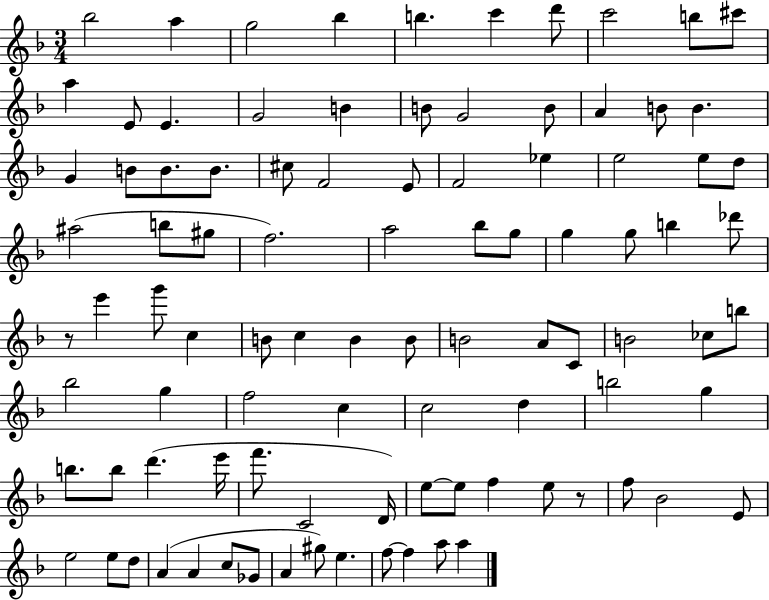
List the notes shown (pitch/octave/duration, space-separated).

Bb5/h A5/q G5/h Bb5/q B5/q. C6/q D6/e C6/h B5/e C#6/e A5/q E4/e E4/q. G4/h B4/q B4/e G4/h B4/e A4/q B4/e B4/q. G4/q B4/e B4/e. B4/e. C#5/e F4/h E4/e F4/h Eb5/q E5/h E5/e D5/e A#5/h B5/e G#5/e F5/h. A5/h Bb5/e G5/e G5/q G5/e B5/q Db6/e R/e E6/q G6/e C5/q B4/e C5/q B4/q B4/e B4/h A4/e C4/e B4/h Cb5/e B5/e Bb5/h G5/q F5/h C5/q C5/h D5/q B5/h G5/q B5/e. B5/e D6/q. E6/s F6/e. C4/h D4/s E5/e E5/e F5/q E5/e R/e F5/e Bb4/h E4/e E5/h E5/e D5/e A4/q A4/q C5/e Gb4/e A4/q G#5/e E5/q. F5/e F5/q A5/e A5/q